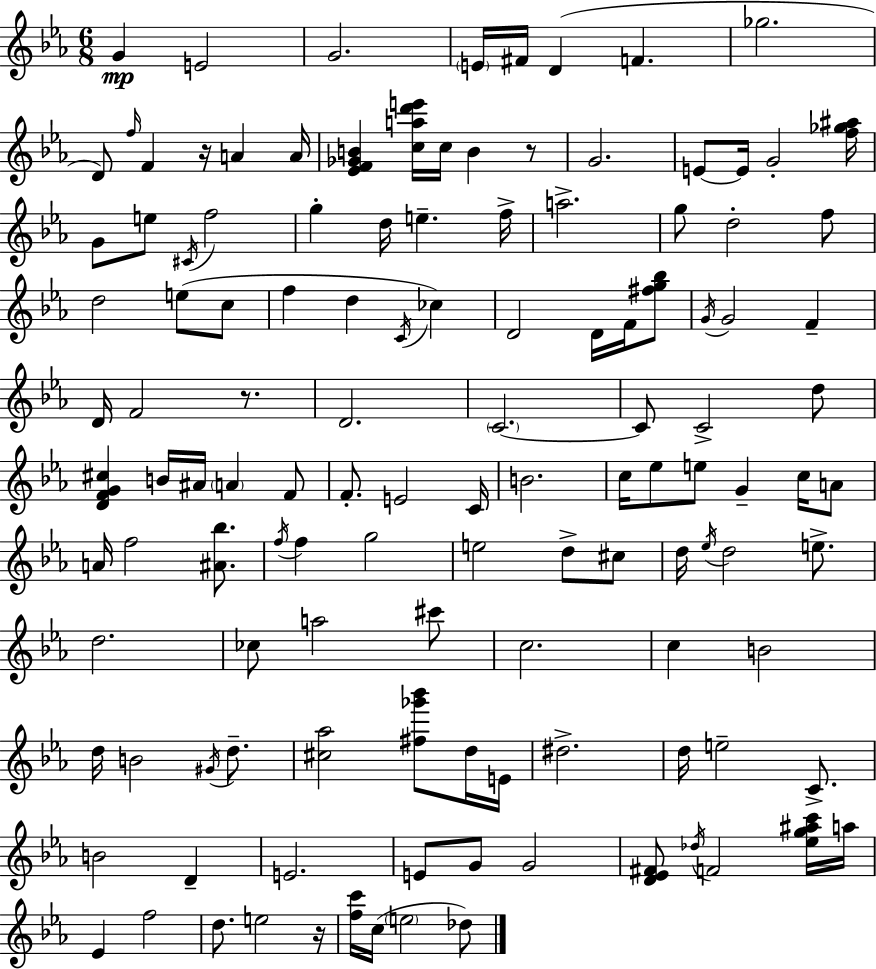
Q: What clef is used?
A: treble